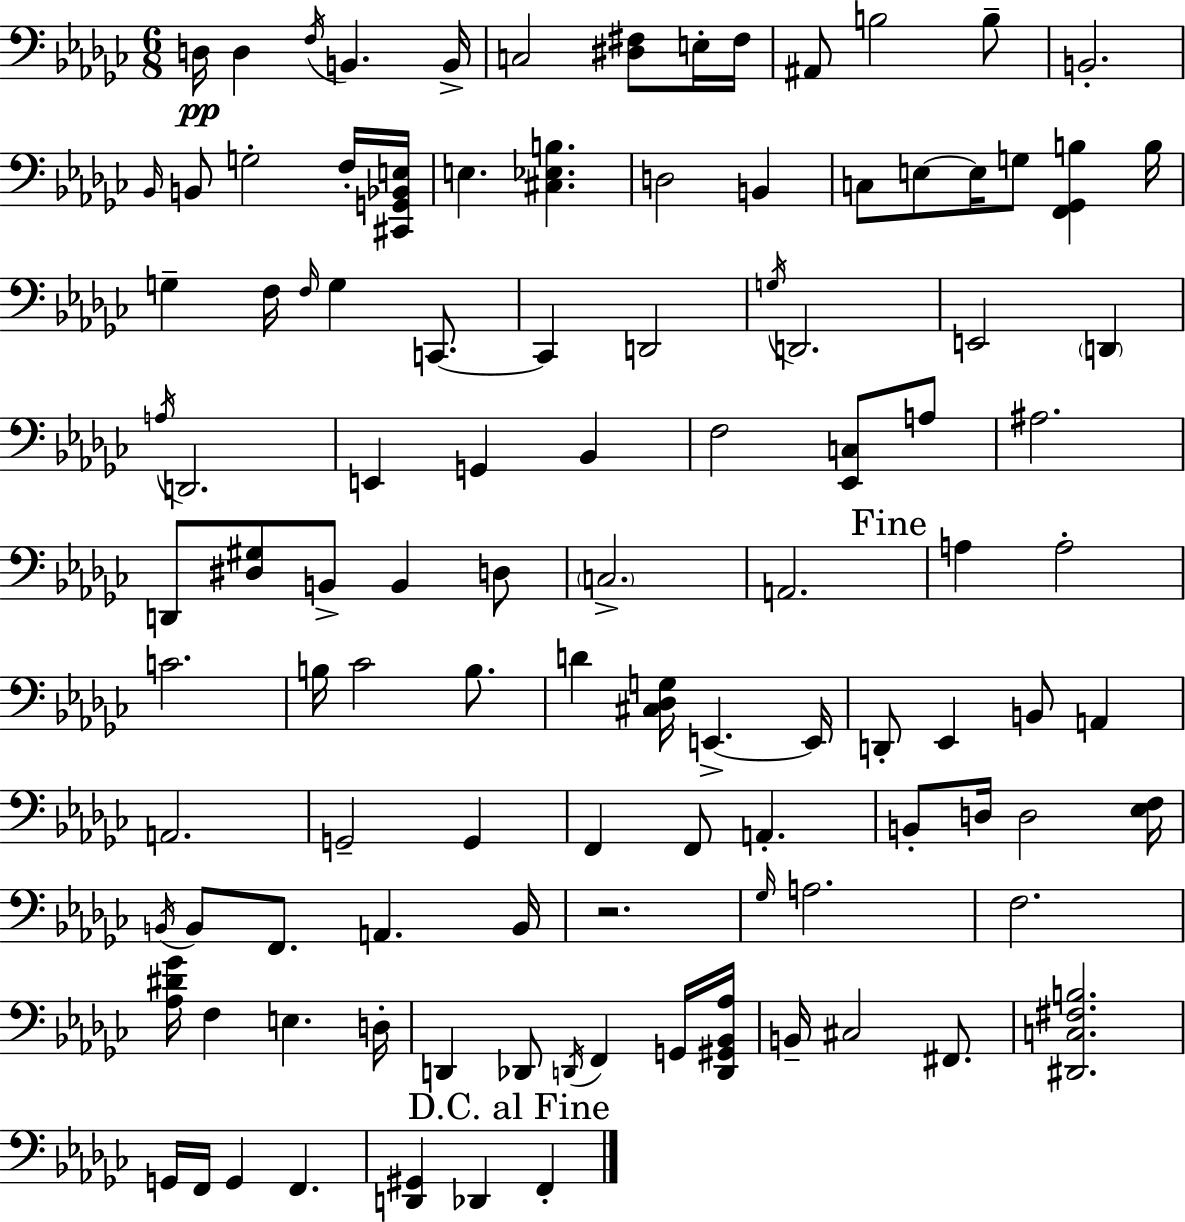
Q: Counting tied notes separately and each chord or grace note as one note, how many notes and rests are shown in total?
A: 109